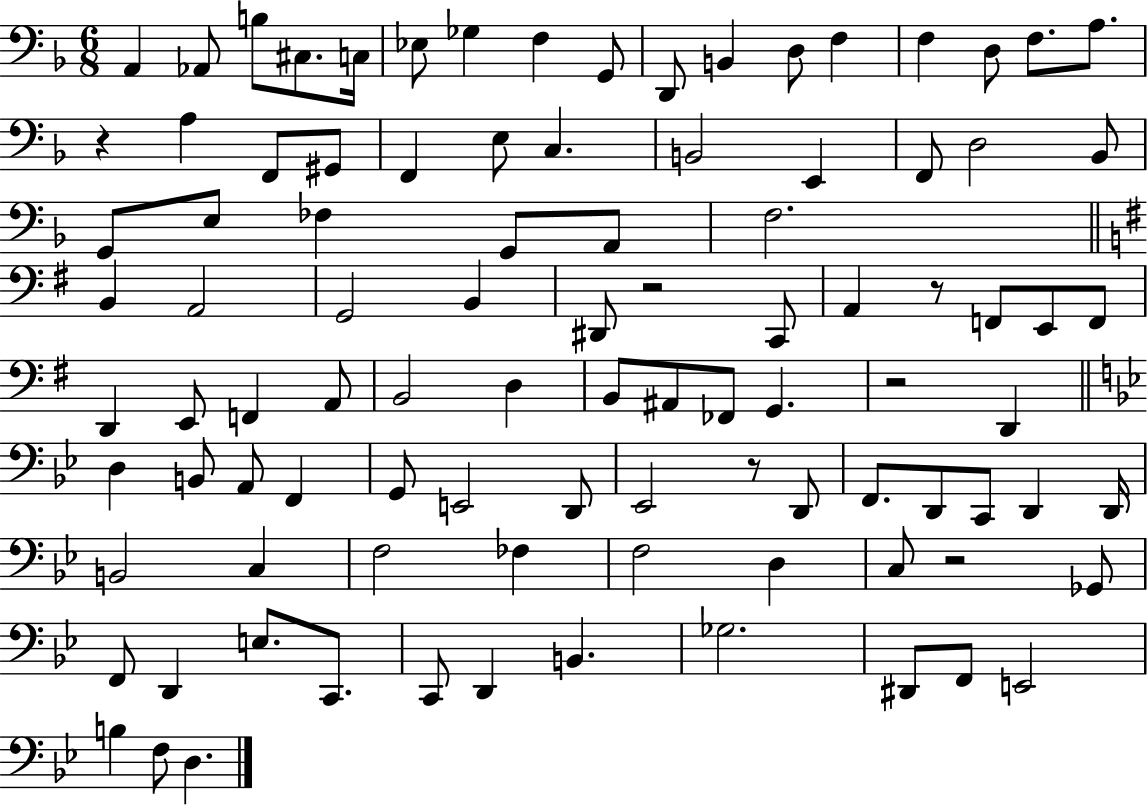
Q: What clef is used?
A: bass